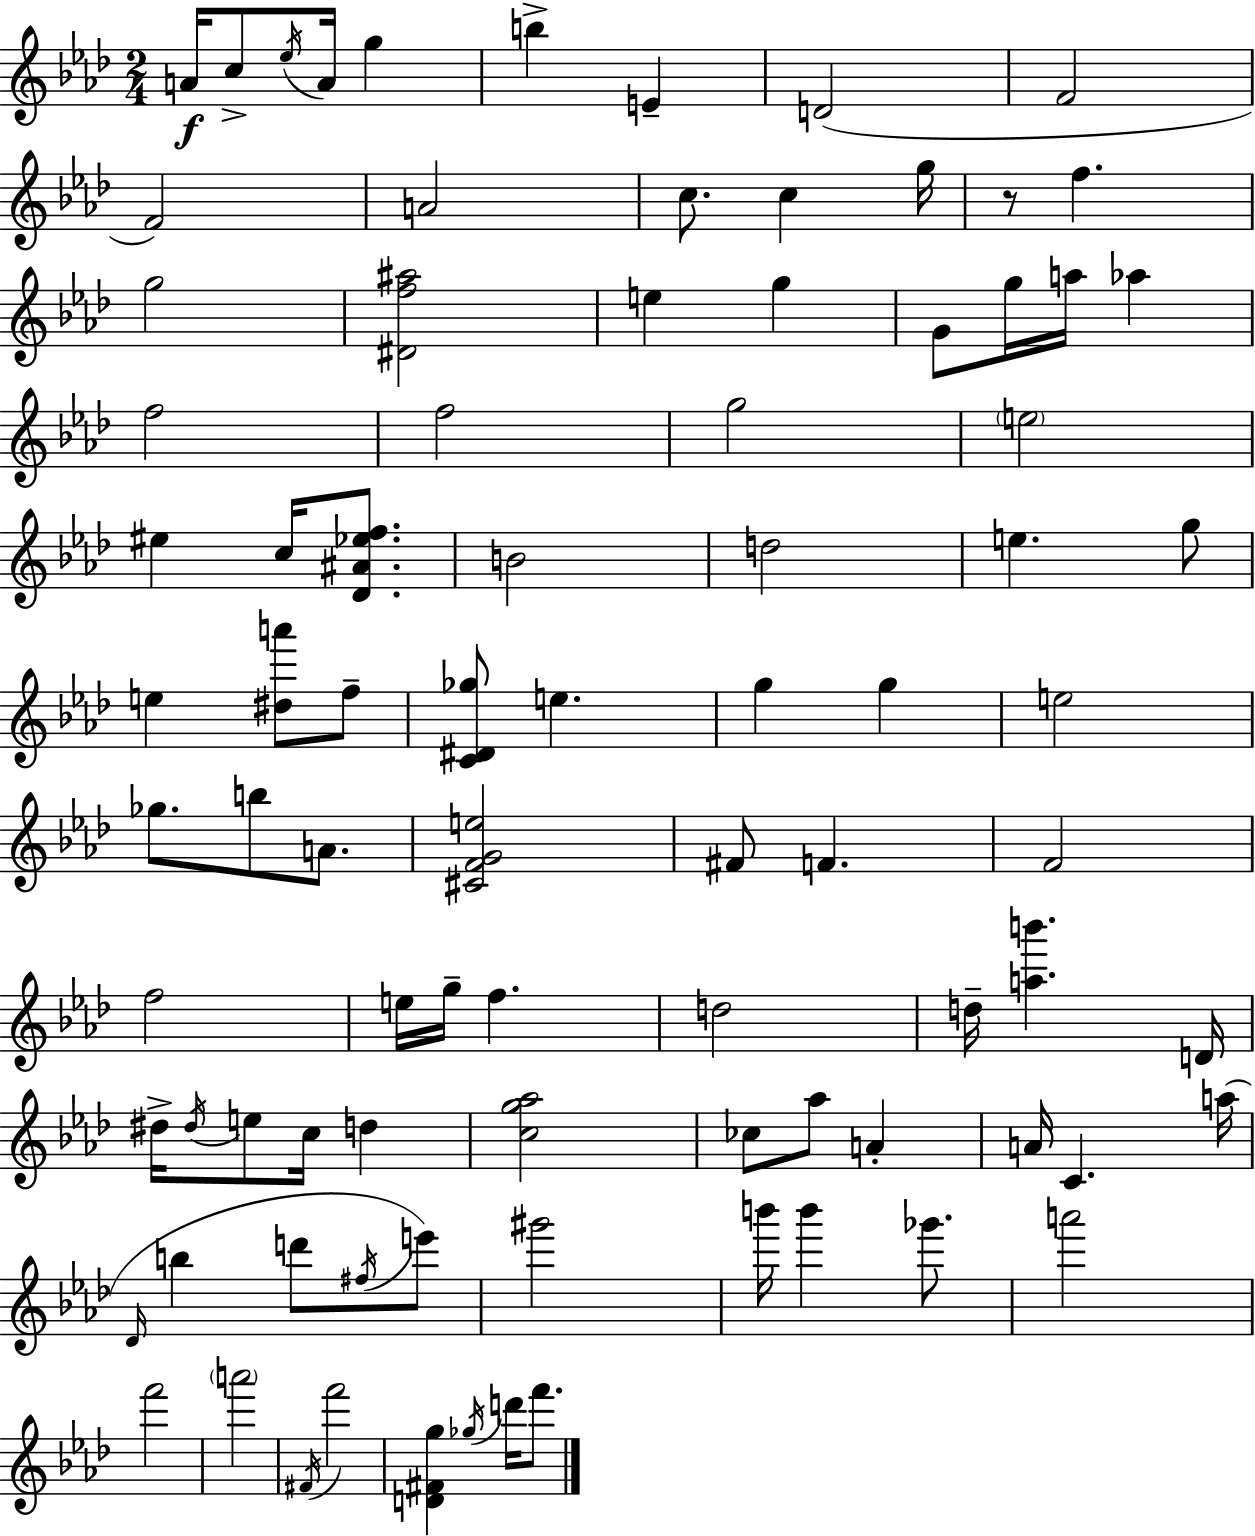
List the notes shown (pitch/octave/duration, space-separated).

A4/s C5/e {Eb5/s} A4/s G5/q B5/q E4/q D4/h F4/h F4/h A4/h C5/e. C5/q G5/s R/e F5/q. G5/h [D#4,F5,A#5]/h E5/q G5/q G4/e G5/s A5/s Ab5/q F5/h F5/h G5/h E5/h E#5/q C5/s [Db4,A#4,Eb5,F5]/e. B4/h D5/h E5/q. G5/e E5/q [D#5,A6]/e F5/e [C4,D#4,Gb5]/e E5/q. G5/q G5/q E5/h Gb5/e. B5/e A4/e. [C#4,F4,G4,E5]/h F#4/e F4/q. F4/h F5/h E5/s G5/s F5/q. D5/h D5/s [A5,B6]/q. D4/s D#5/s {D#5/s} E5/e C5/s D5/q [C5,G5,Ab5]/h Cb5/e Ab5/e A4/q A4/s C4/q. A5/s {Db4/s} B5/q D6/e {F#5/s} E6/e G#6/h B6/s B6/q Gb6/e. A6/h F6/h A6/h {F#4/s} F6/h [D4,F#4,G5]/q {Gb5/s} D6/s F6/e.